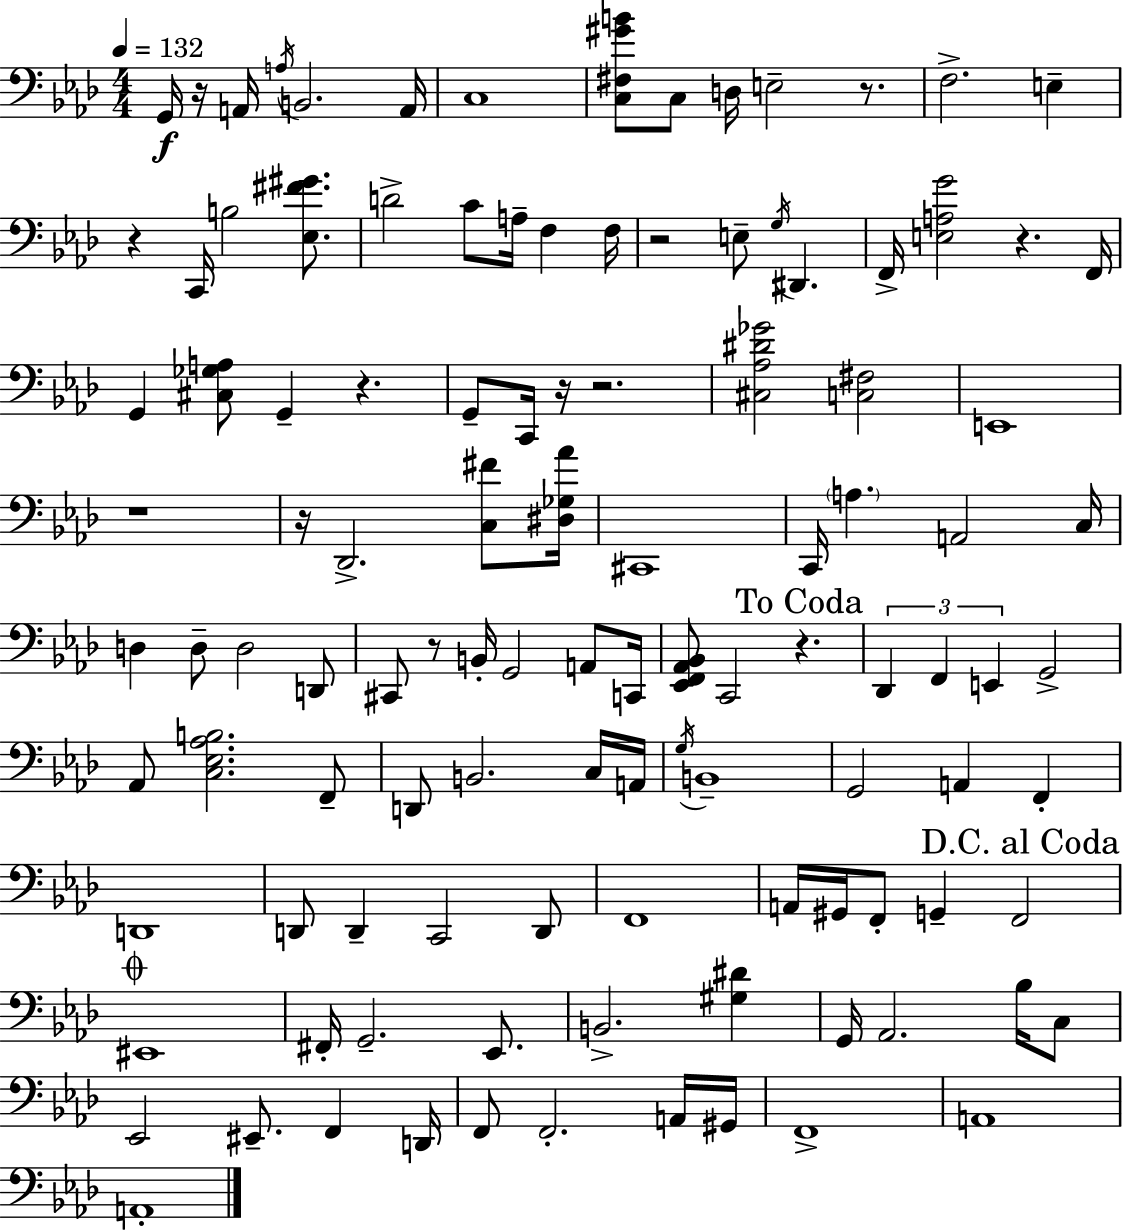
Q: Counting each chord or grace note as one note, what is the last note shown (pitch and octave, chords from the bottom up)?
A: A2